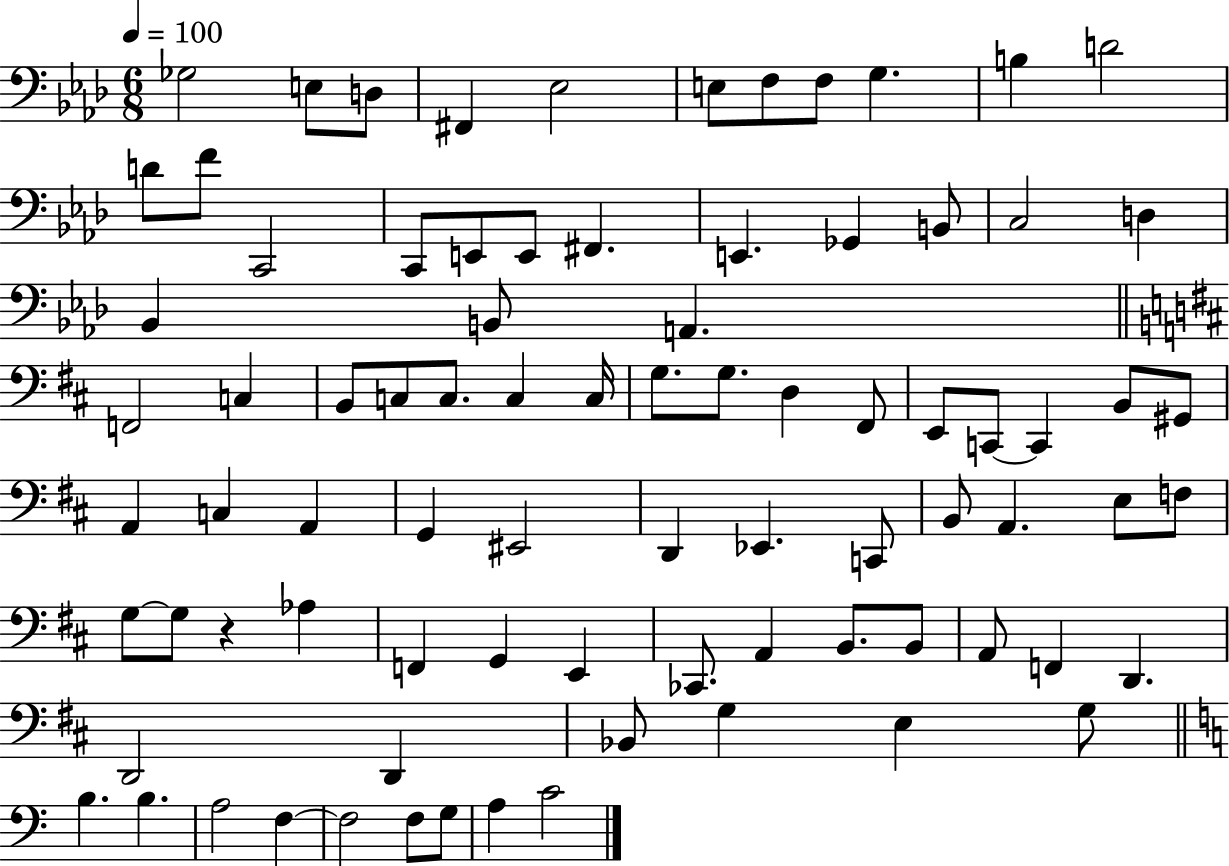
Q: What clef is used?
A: bass